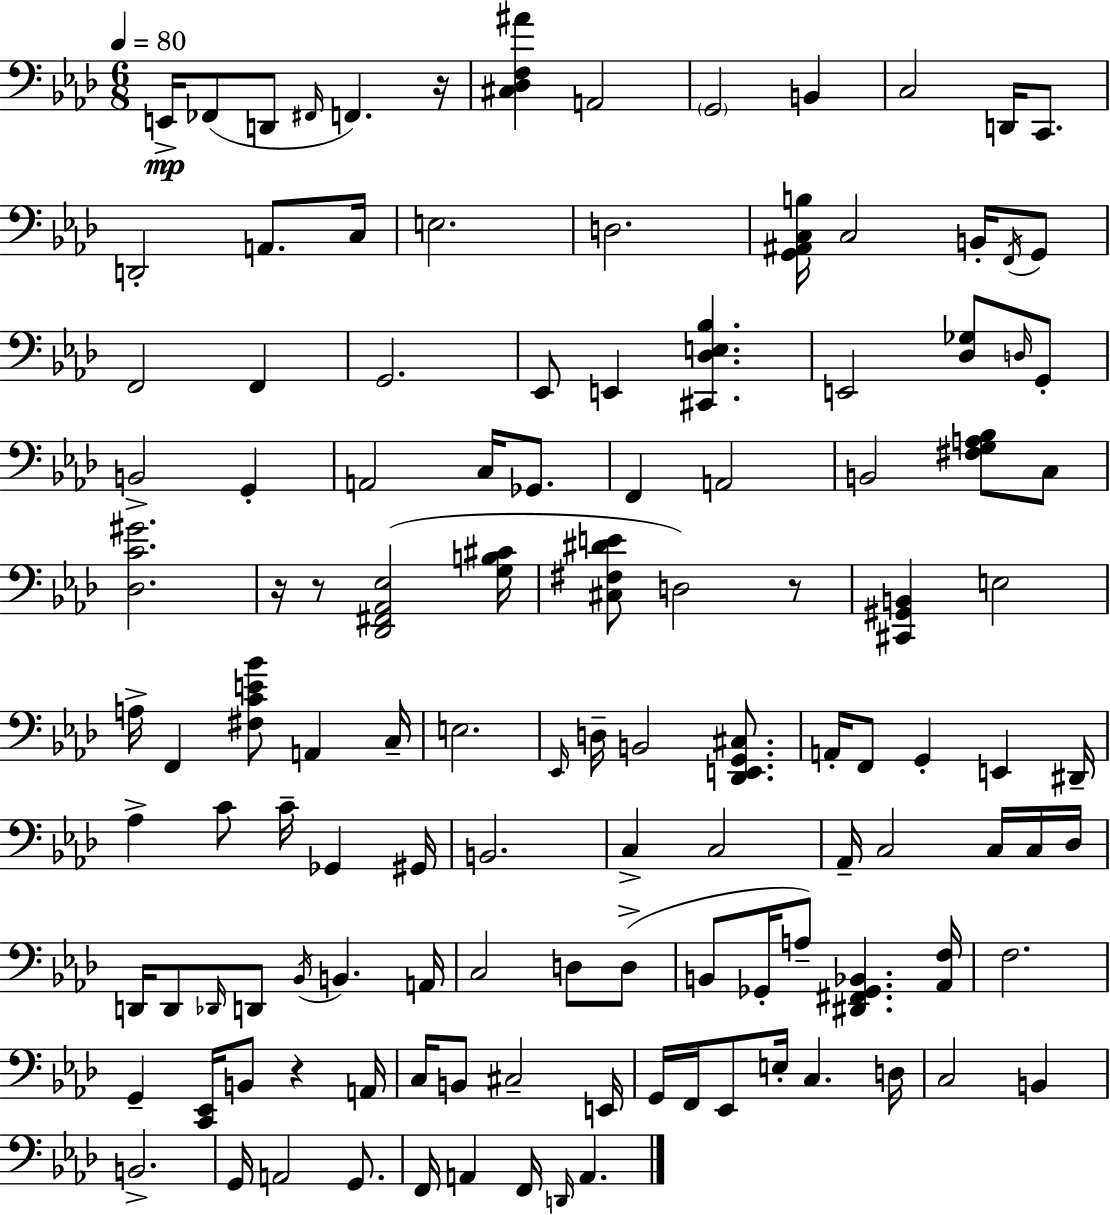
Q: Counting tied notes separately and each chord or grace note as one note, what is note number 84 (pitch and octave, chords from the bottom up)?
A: A2